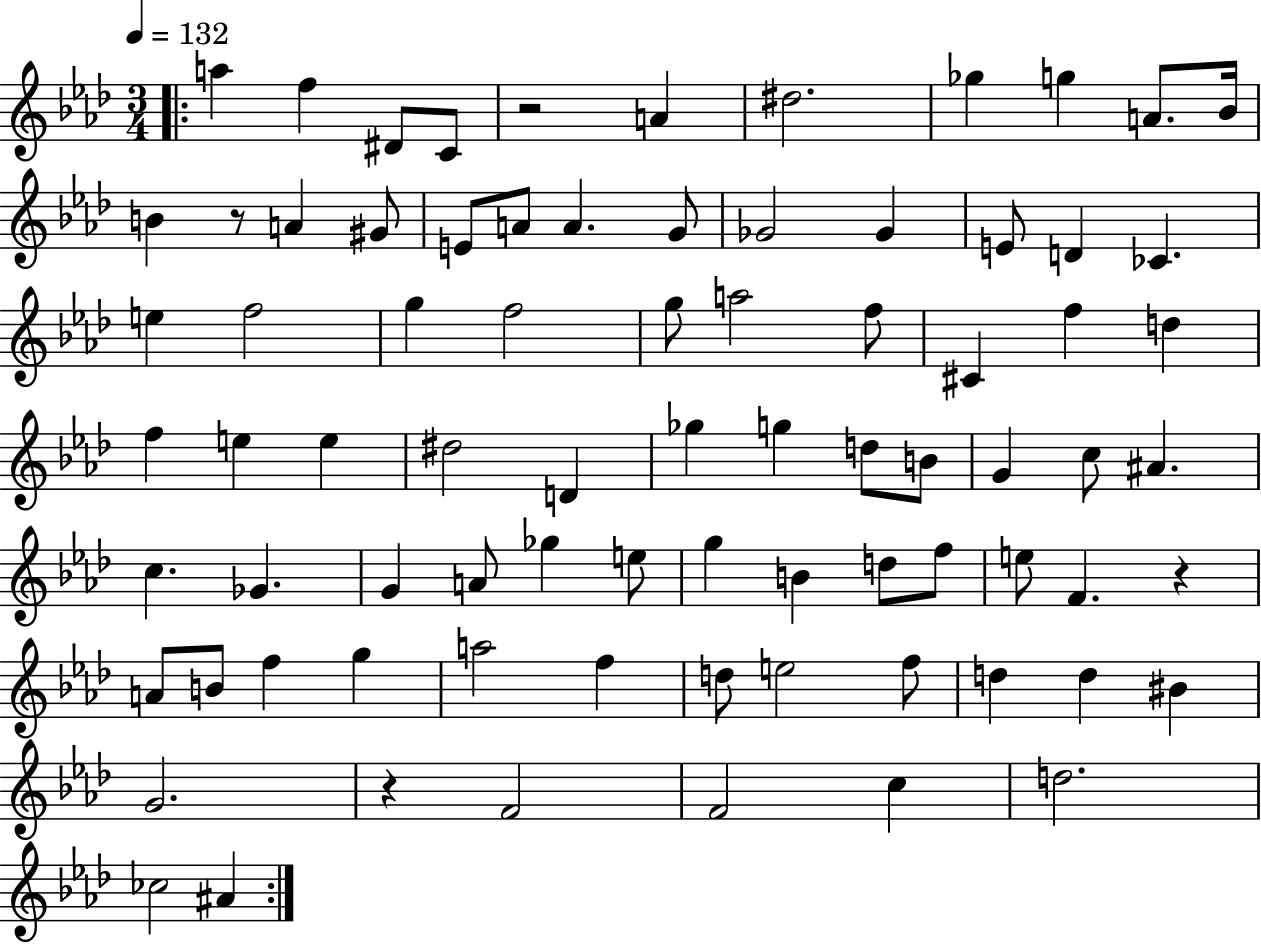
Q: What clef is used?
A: treble